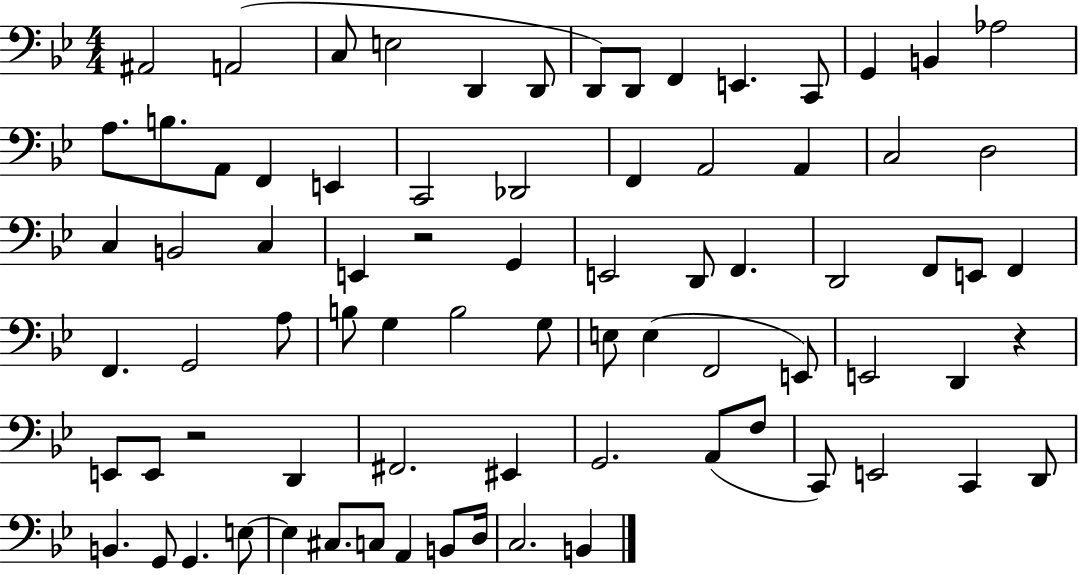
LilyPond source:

{
  \clef bass
  \numericTimeSignature
  \time 4/4
  \key bes \major
  ais,2 a,2( | c8 e2 d,4 d,8 | d,8) d,8 f,4 e,4. c,8 | g,4 b,4 aes2 | \break a8. b8. a,8 f,4 e,4 | c,2 des,2 | f,4 a,2 a,4 | c2 d2 | \break c4 b,2 c4 | e,4 r2 g,4 | e,2 d,8 f,4. | d,2 f,8 e,8 f,4 | \break f,4. g,2 a8 | b8 g4 b2 g8 | e8 e4( f,2 e,8) | e,2 d,4 r4 | \break e,8 e,8 r2 d,4 | fis,2. eis,4 | g,2. a,8( f8 | c,8) e,2 c,4 d,8 | \break b,4. g,8 g,4. e8~ | e4 cis8. c8 a,4 b,8 d16 | c2. b,4 | \bar "|."
}